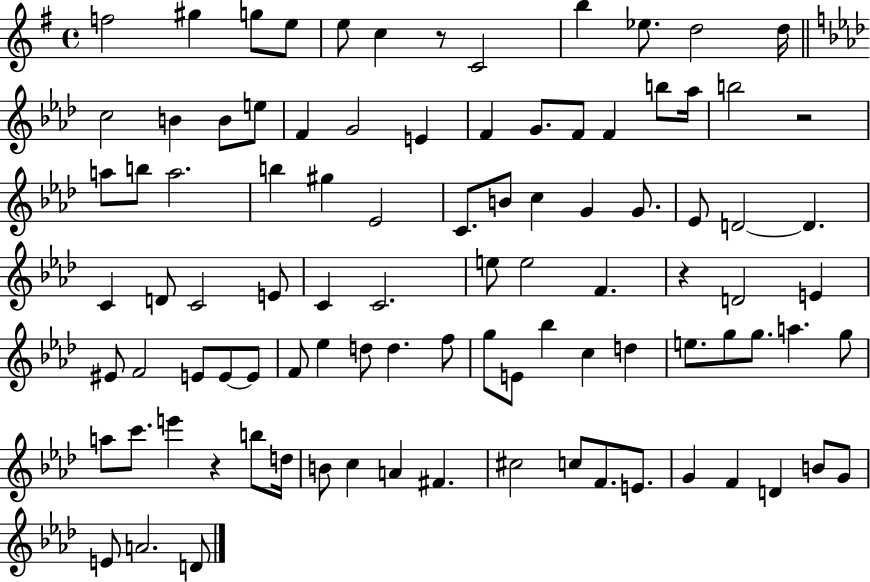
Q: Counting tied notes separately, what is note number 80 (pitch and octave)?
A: C#5